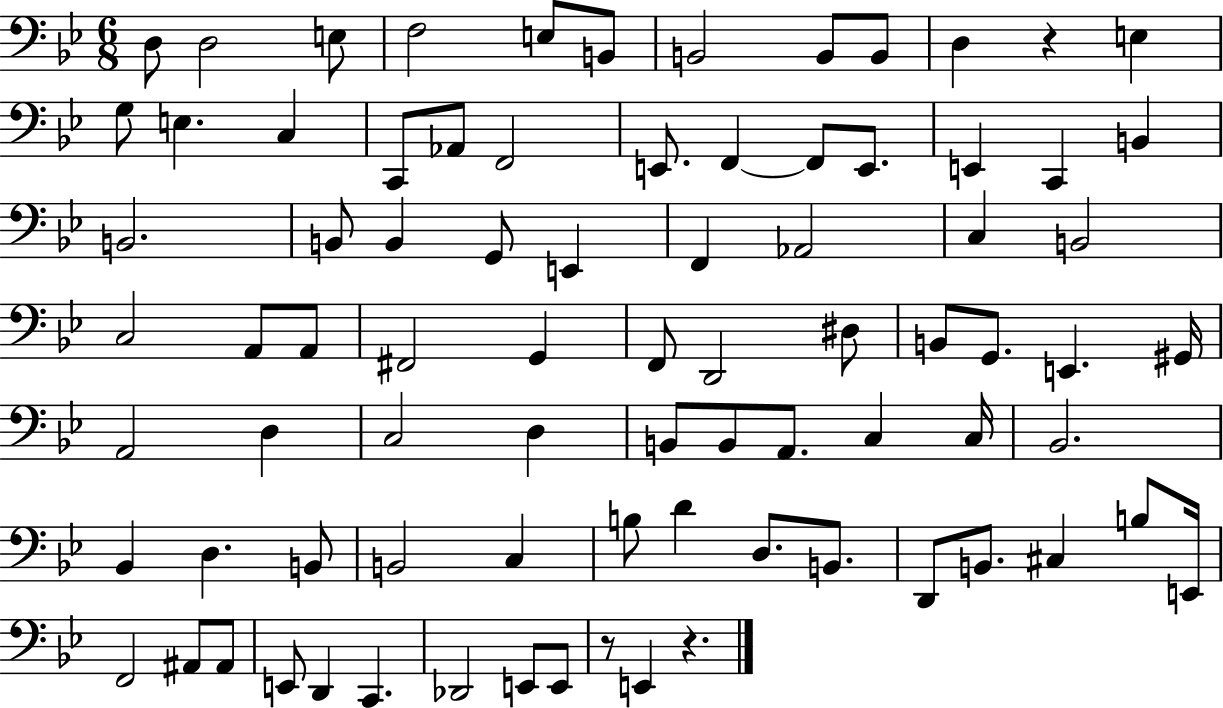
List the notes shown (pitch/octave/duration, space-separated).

D3/e D3/h E3/e F3/h E3/e B2/e B2/h B2/e B2/e D3/q R/q E3/q G3/e E3/q. C3/q C2/e Ab2/e F2/h E2/e. F2/q F2/e E2/e. E2/q C2/q B2/q B2/h. B2/e B2/q G2/e E2/q F2/q Ab2/h C3/q B2/h C3/h A2/e A2/e F#2/h G2/q F2/e D2/h D#3/e B2/e G2/e. E2/q. G#2/s A2/h D3/q C3/h D3/q B2/e B2/e A2/e. C3/q C3/s Bb2/h. Bb2/q D3/q. B2/e B2/h C3/q B3/e D4/q D3/e. B2/e. D2/e B2/e. C#3/q B3/e E2/s F2/h A#2/e A#2/e E2/e D2/q C2/q. Db2/h E2/e E2/e R/e E2/q R/q.